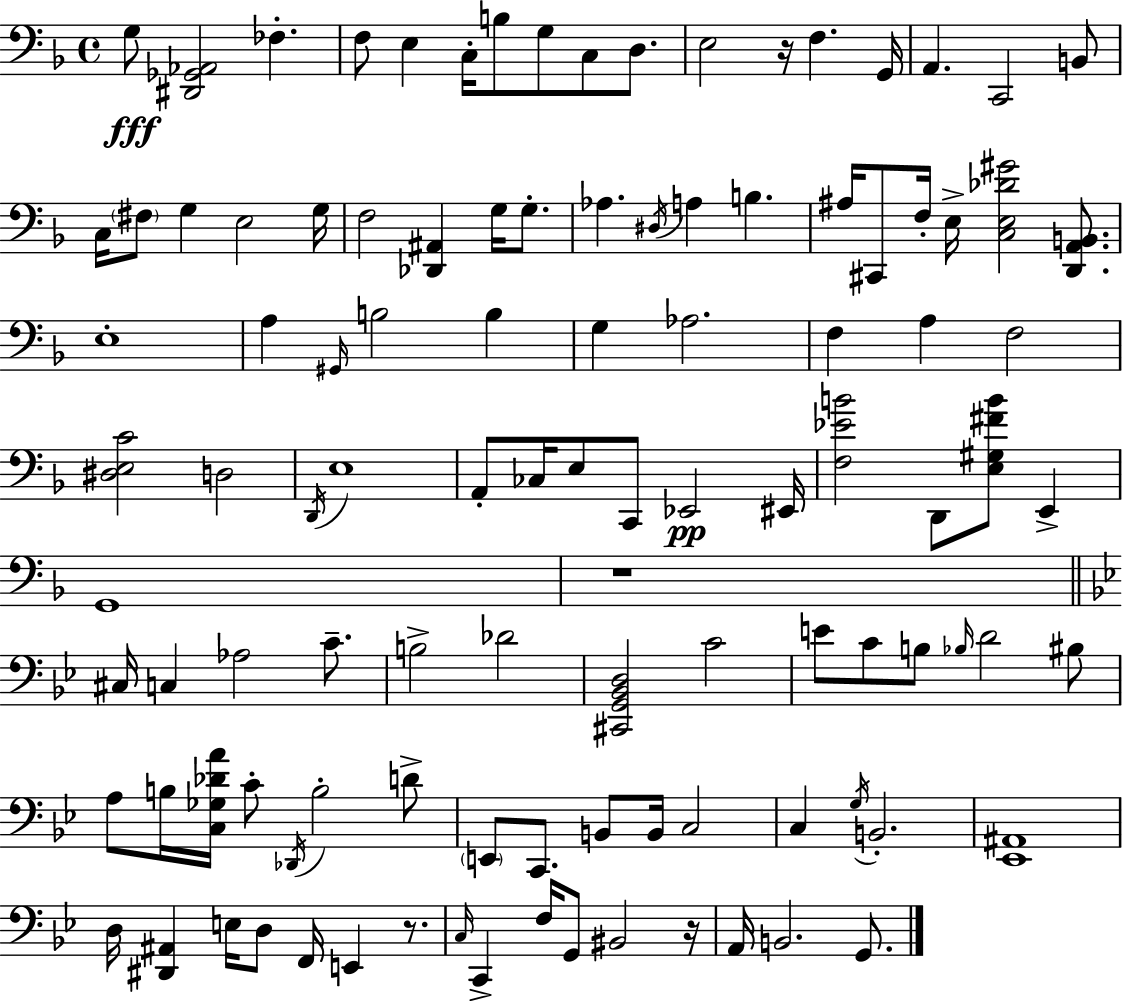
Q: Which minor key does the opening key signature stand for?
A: D minor